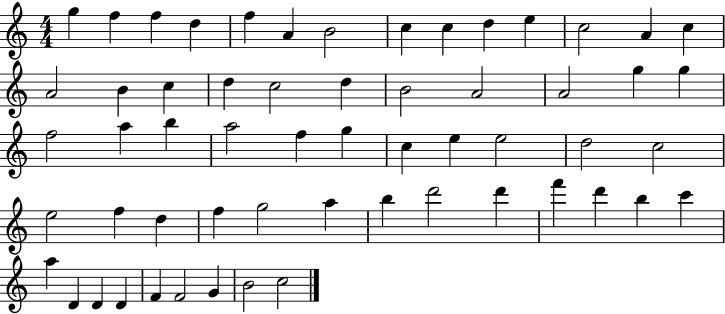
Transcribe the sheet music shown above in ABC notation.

X:1
T:
M:4/4
L:1/8
K:C
g2 f2 f2 d2 | f2 A2 B4 | c2 c2 d2 e2 | c4 A2 c2 |
A4 B2 c2 | d2 c4 d2 | B4 A4 | A4 g2 g2 |
f4 a2 b2 | a4 f2 g2 | c2 e2 e4 | d4 c4 |
e4 f2 d2 | f2 g4 a2 | b2 d'4 d'2 | f'2 d'2 b2 c'2 |
a2 D2 D2 D2 | F2 F4 G2 | B4 c4 |]